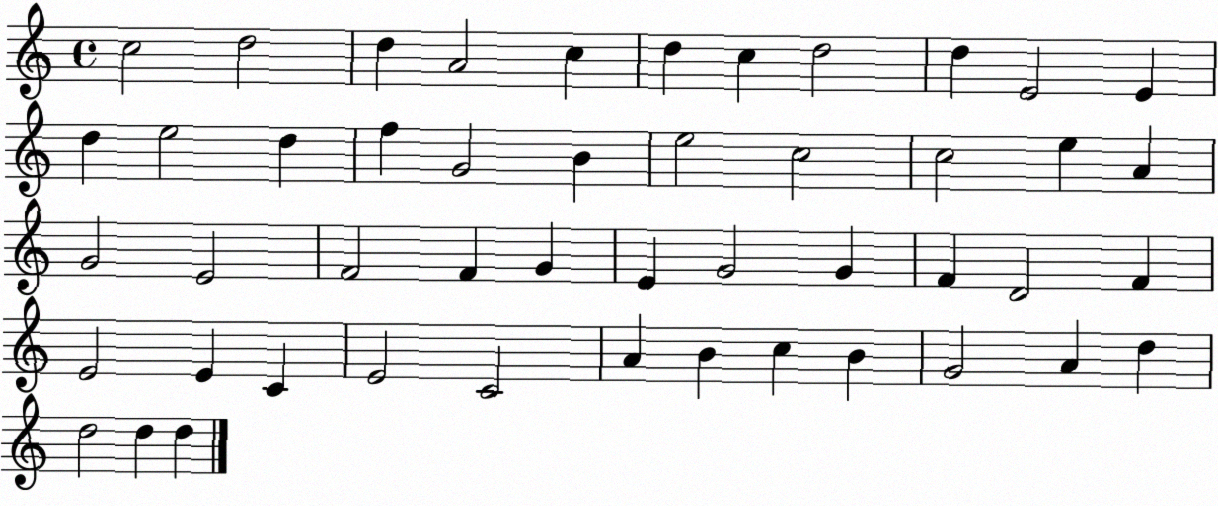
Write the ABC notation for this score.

X:1
T:
M:C
L:1/8
K:C
c4 d4 | d2 A4 c2 | d2 c2 d4 | d2 E4 E2 |
d2 e4 d2 | f2 G4 B2 | e4 c4 | c4 e2 A2 |
G4 E4 | F4 F2 G2 | E2 G4 G2 | F2 D4 F2 |
E4 E2 C2 | E4 C4 | A2 B2 c2 B2 | G4 A2 d2 |
d4 d2 d2 |]